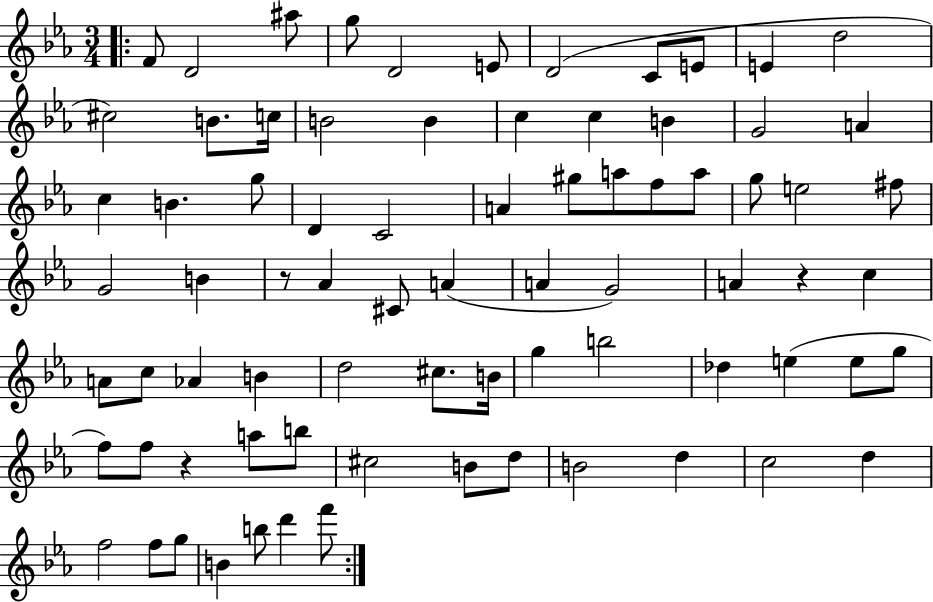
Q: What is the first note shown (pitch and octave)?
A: F4